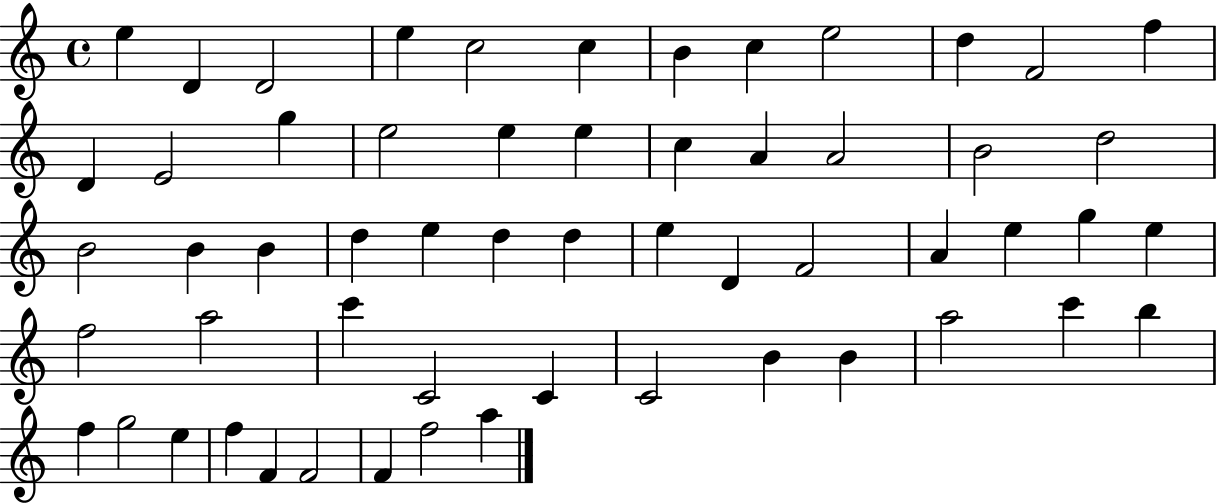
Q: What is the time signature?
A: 4/4